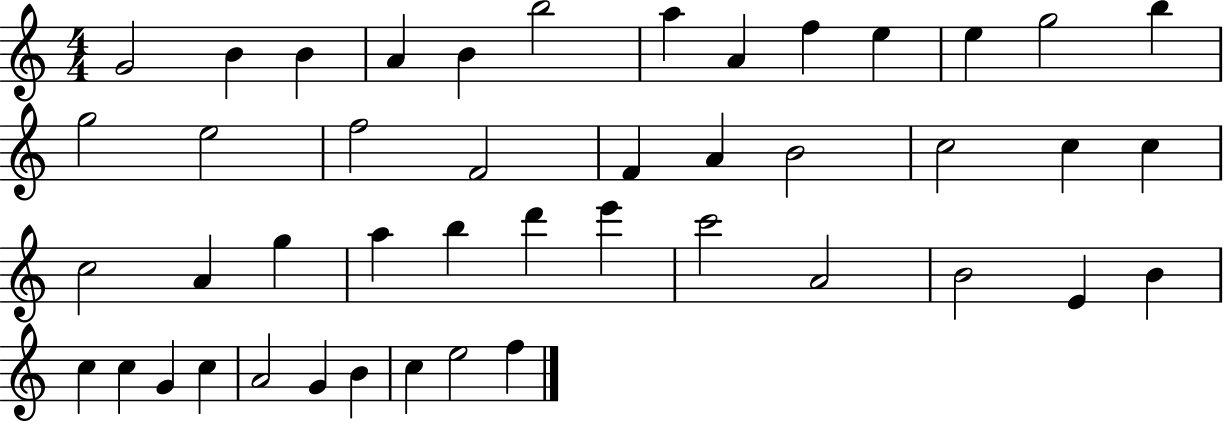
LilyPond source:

{
  \clef treble
  \numericTimeSignature
  \time 4/4
  \key c \major
  g'2 b'4 b'4 | a'4 b'4 b''2 | a''4 a'4 f''4 e''4 | e''4 g''2 b''4 | \break g''2 e''2 | f''2 f'2 | f'4 a'4 b'2 | c''2 c''4 c''4 | \break c''2 a'4 g''4 | a''4 b''4 d'''4 e'''4 | c'''2 a'2 | b'2 e'4 b'4 | \break c''4 c''4 g'4 c''4 | a'2 g'4 b'4 | c''4 e''2 f''4 | \bar "|."
}